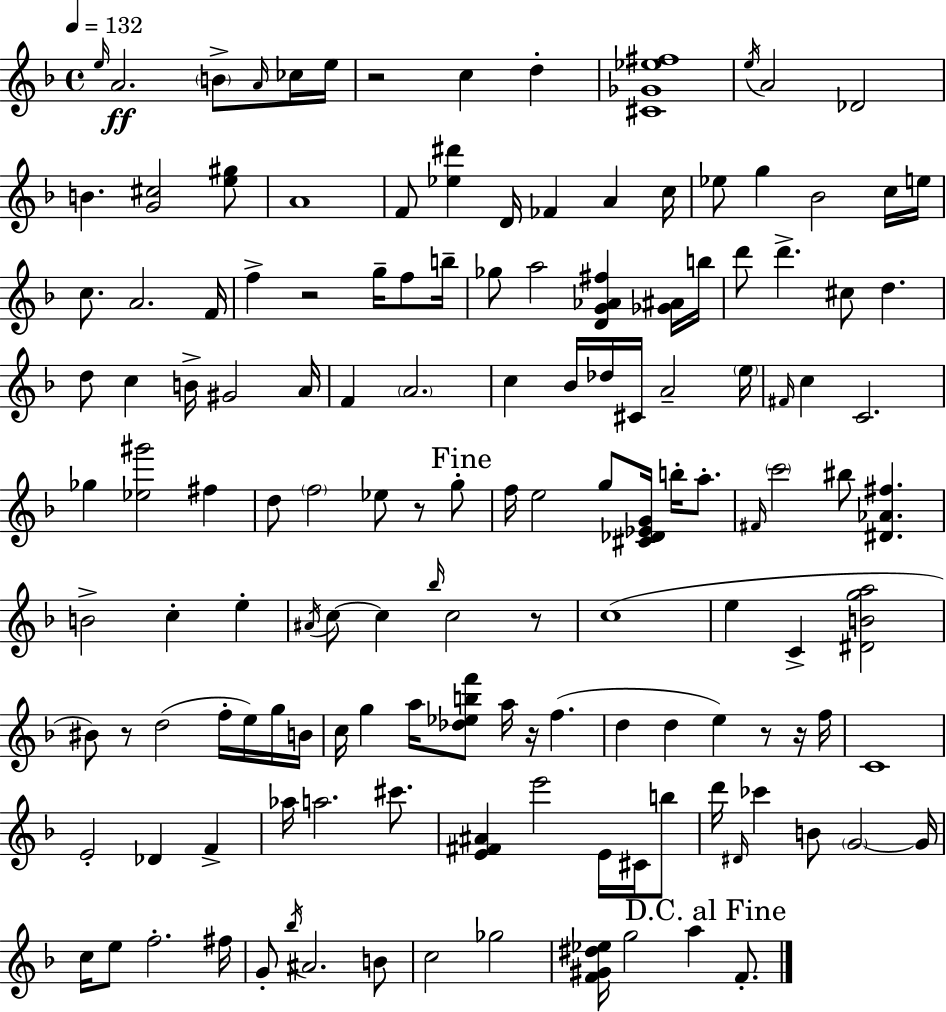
{
  \clef treble
  \time 4/4
  \defaultTimeSignature
  \key d \minor
  \tempo 4 = 132
  \grace { e''16 }\ff a'2. \parenthesize b'8-> \grace { a'16 } ces''16 e''16 | r2 c''4 d''4-. | <cis' ges' ees'' fis''>1 | \acciaccatura { e''16 } a'2 des'2 | \break b'4. <g' cis''>2 <e'' gis''>8 | a'1 | f'8 <ees'' dis'''>4 d'16 fes'4 a'4 c''16 | ees''8 g''4 bes'2 c''16 e''16 | \break c''8. a'2. f'16 | f''4-> r2 g''16-- f''8 b''16-- | ges''8 a''2 <d' g' aes' fis''>4 <ges' ais'>16 b''16 | d'''8 d'''4.-> cis''8 d''4. | \break d''8 c''4 b'16-> gis'2 a'16 | f'4 \parenthesize a'2. | c''4 bes'16 des''16 cis'16 a'2-- \parenthesize e''16 | \grace { fis'16 } c''4 c'2. | \break ges''4 <ees'' gis'''>2 fis''4 | d''8 \parenthesize f''2 ees''8 r8 g''8-. | \once \override Score.RehearsalMark.break-visibility = #begin-of-line-invisible \once \override Score.RehearsalMark.self-alignment-X = #RIGHT \mark "Fine" f''16 e''2 g''8 <cis' des' ees' g'>16 b''16-. a''8.-. | \grace { fis'16 } \parenthesize c'''2 bis''8 <dis' aes' fis''>4. | \break b'2-> c''4-. e''4-. | \acciaccatura { ais'16 } c''8~ c''4 \grace { bes''16 } c''2 r8 | c''1( | e''4 c'4-> <dis' b' g'' a''>2 | \break bis'8) r8 d''2( f''16-. e''16) g''16 b'16 | c''16 g''4 a''16 <des'' ees'' b'' f'''>8 a''16 r16 f''4.( | d''4 d''4 e''4) r8 r16 f''16 | c'1 | \break e'2-. des'4 f'4-> | aes''16 a''2. cis'''8. | <e' fis' ais'>4 e'''2 e'16 cis'16 b''8 | d'''16 \grace { dis'16 } ces'''4 b'8 \parenthesize g'2~ g'16 | \break c''16 e''8 f''2.-. fis''16 | g'8-. \acciaccatura { bes''16 } ais'2. b'8 | c''2 ges''2 | <f' gis' dis'' ees''>16 g''2 a''4 f'8.-. | \break \once \override Score.RehearsalMark.break-visibility = #begin-of-line-invisible \once \override Score.RehearsalMark.self-alignment-X = #RIGHT \mark "D.C. al Fine" \bar "|."
}